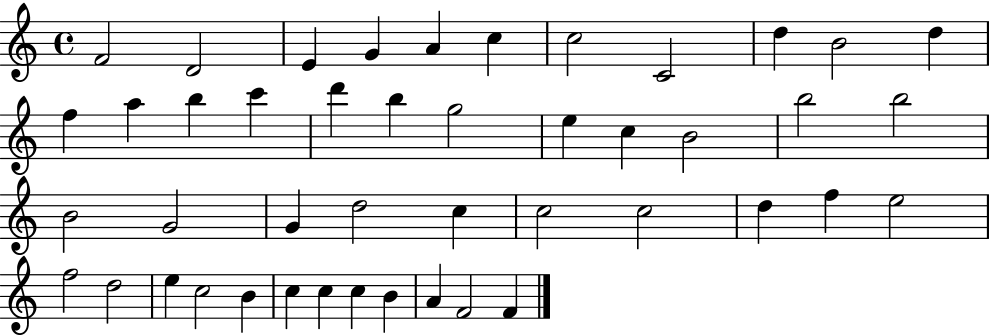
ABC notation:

X:1
T:
M:C
L:1/8
K:C
F4 D4 | E2 G2 A2 c2 | c4 C4 | d2 B4 d2 |
f2 a2 b2 c'2 | d'2 b2 g4 | e2 c2 B4 | b4 b4 |
B4 G4 | G2 d4 c2 | c4 c4 | d2 f2 e4 |
f4 d4 | e2 c4 B2 | c2 c2 c2 B2 | A2 F4 F2 |]